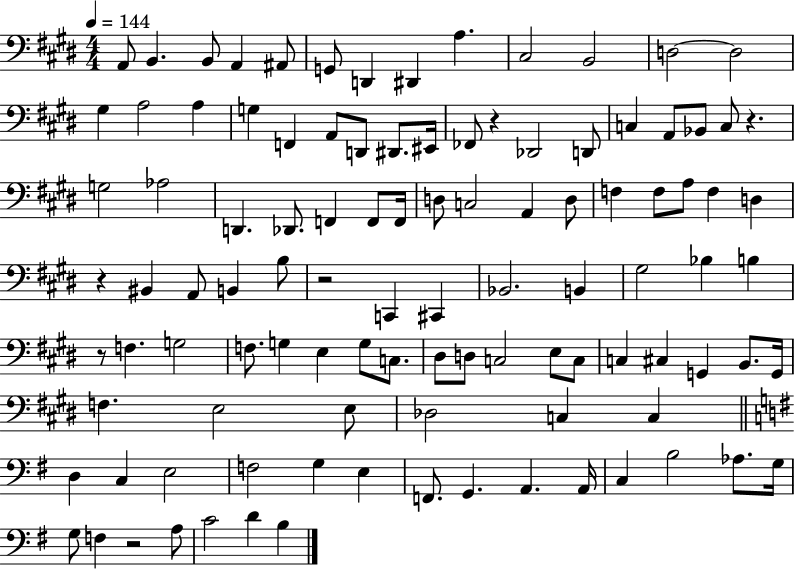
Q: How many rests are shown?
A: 6